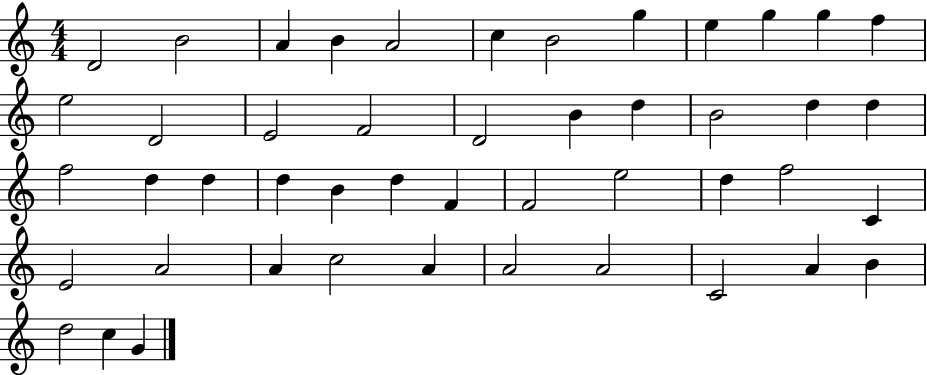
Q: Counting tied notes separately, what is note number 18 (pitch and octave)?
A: B4